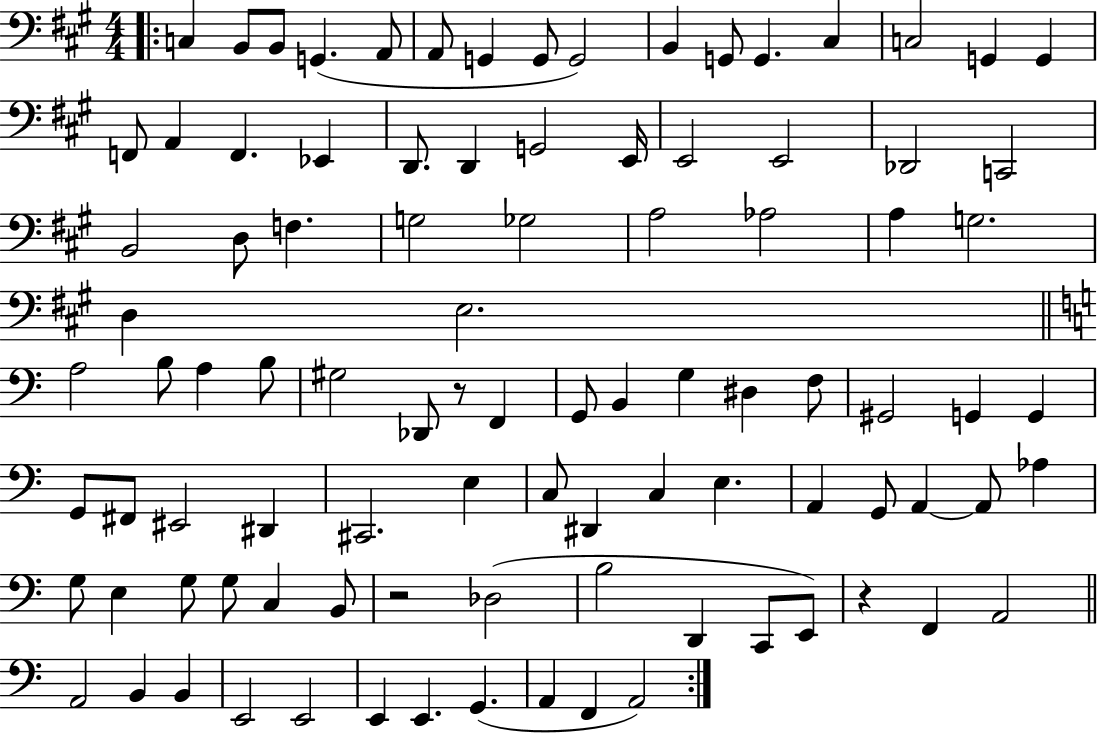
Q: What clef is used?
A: bass